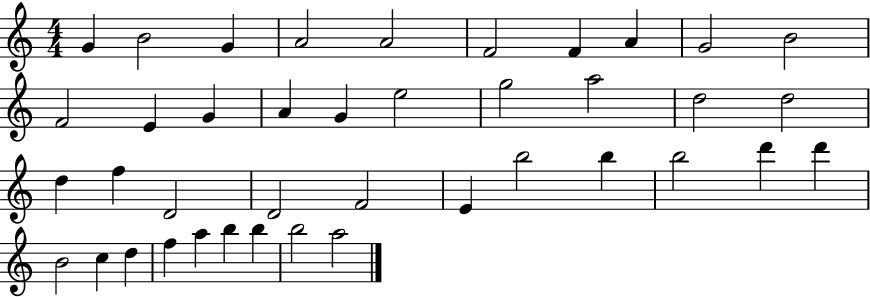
G4/q B4/h G4/q A4/h A4/h F4/h F4/q A4/q G4/h B4/h F4/h E4/q G4/q A4/q G4/q E5/h G5/h A5/h D5/h D5/h D5/q F5/q D4/h D4/h F4/h E4/q B5/h B5/q B5/h D6/q D6/q B4/h C5/q D5/q F5/q A5/q B5/q B5/q B5/h A5/h